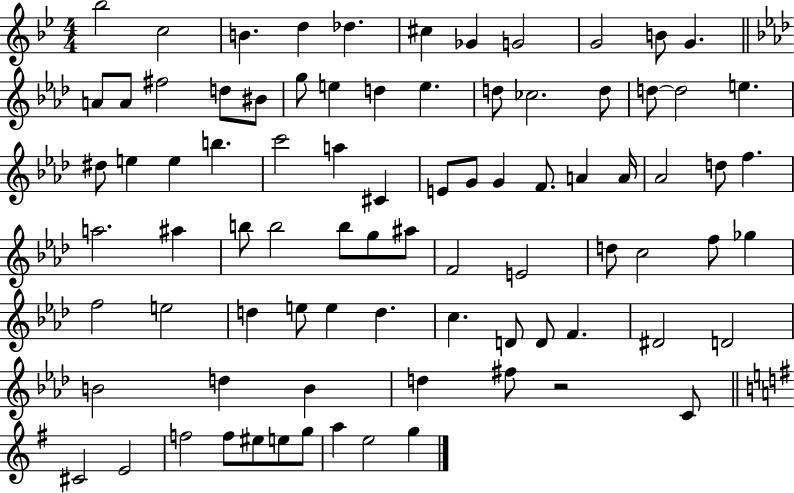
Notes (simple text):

Bb5/h C5/h B4/q. D5/q Db5/q. C#5/q Gb4/q G4/h G4/h B4/e G4/q. A4/e A4/e F#5/h D5/e B#4/e G5/e E5/q D5/q E5/q. D5/e Cb5/h. D5/e D5/e D5/h E5/q. D#5/e E5/q E5/q B5/q. C6/h A5/q C#4/q E4/e G4/e G4/q F4/e. A4/q A4/s Ab4/h D5/e F5/q. A5/h. A#5/q B5/e B5/h B5/e G5/e A#5/e F4/h E4/h D5/e C5/h F5/e Gb5/q F5/h E5/h D5/q E5/e E5/q D5/q. C5/q. D4/e D4/e F4/q. D#4/h D4/h B4/h D5/q B4/q D5/q F#5/e R/h C4/e C#4/h E4/h F5/h F5/e E#5/e E5/e G5/e A5/q E5/h G5/q